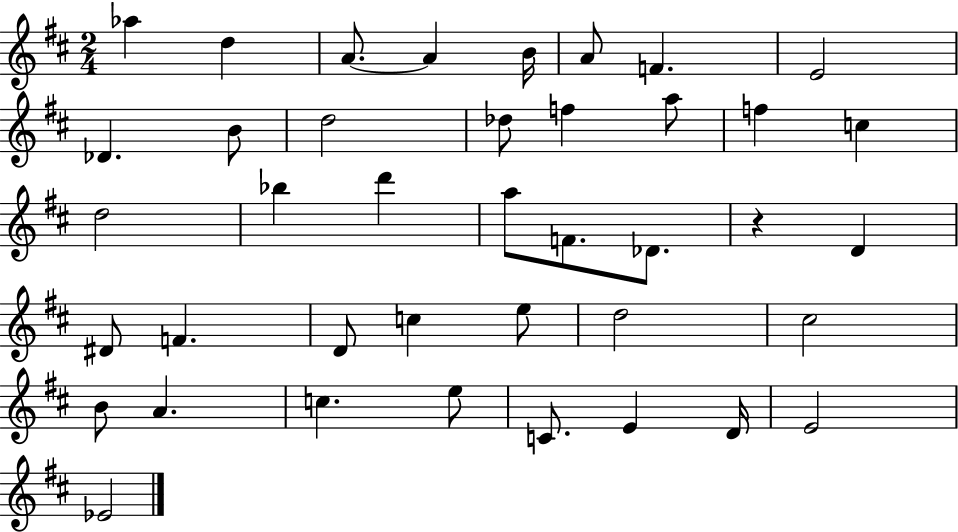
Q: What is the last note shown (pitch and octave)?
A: Eb4